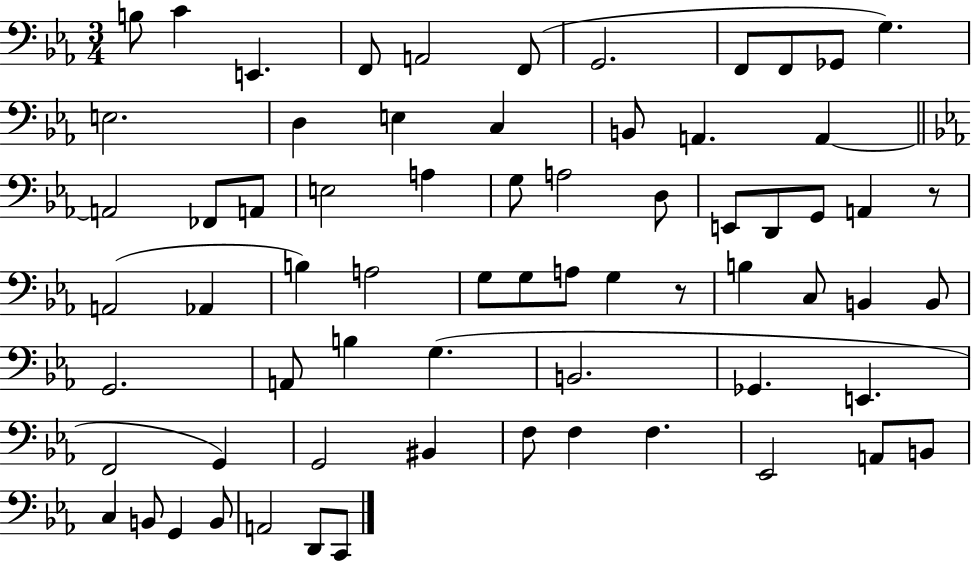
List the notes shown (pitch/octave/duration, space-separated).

B3/e C4/q E2/q. F2/e A2/h F2/e G2/h. F2/e F2/e Gb2/e G3/q. E3/h. D3/q E3/q C3/q B2/e A2/q. A2/q A2/h Fb2/e A2/e E3/h A3/q G3/e A3/h D3/e E2/e D2/e G2/e A2/q R/e A2/h Ab2/q B3/q A3/h G3/e G3/e A3/e G3/q R/e B3/q C3/e B2/q B2/e G2/h. A2/e B3/q G3/q. B2/h. Gb2/q. E2/q. F2/h G2/q G2/h B#2/q F3/e F3/q F3/q. Eb2/h A2/e B2/e C3/q B2/e G2/q B2/e A2/h D2/e C2/e